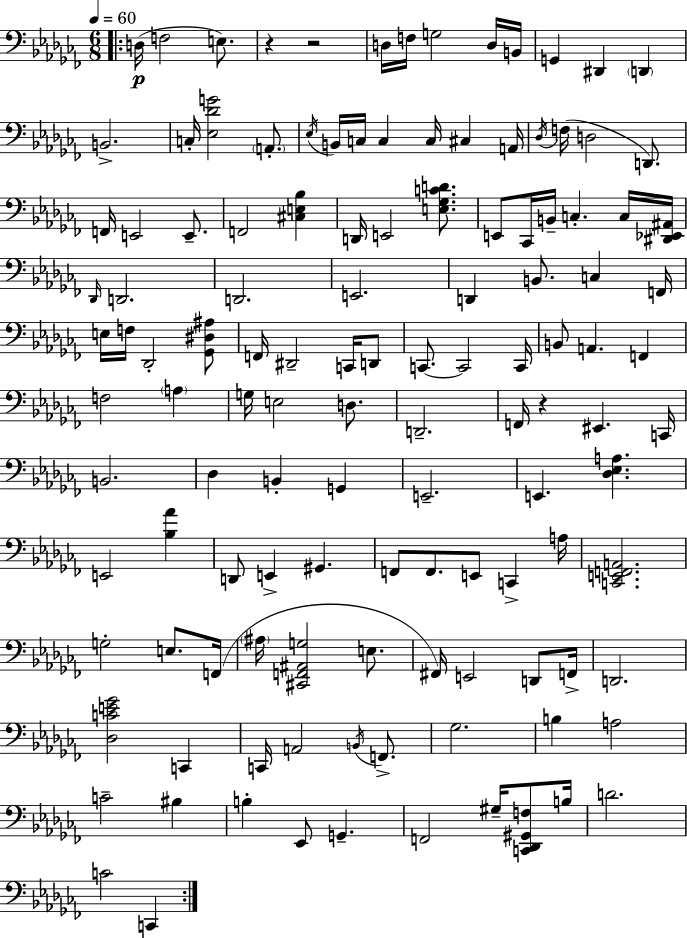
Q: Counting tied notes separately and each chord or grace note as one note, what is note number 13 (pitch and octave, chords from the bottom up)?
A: C3